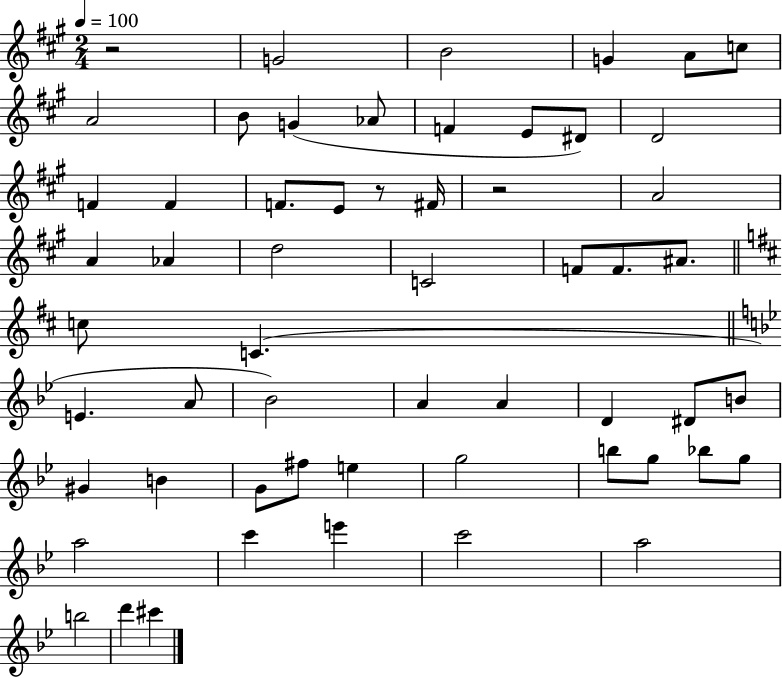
X:1
T:
M:2/4
L:1/8
Q:1/4=100
K:A
z4 | =G4 | B4 | =G2 A =c |
A4 | B (=G2 _A | =F2 E ^D) | D4 |
=F2 =F2 | =F3/2 E z ^F/2 | z4 | A4 |
A2 _A2 | d4 | =C4 | =F =F3/2 ^A3/2 ||
K:Bm
=c (=C3 ||
K:Bb
=E3 A | B4) | A2 A2 | D2 ^D =B |
^G2 =B2 | G ^f =e2 | g4 | =b g _b g |
a4 | c'2 =e'2 | c'4 | a4 |
=b4 | d'2 ^c'2 |]